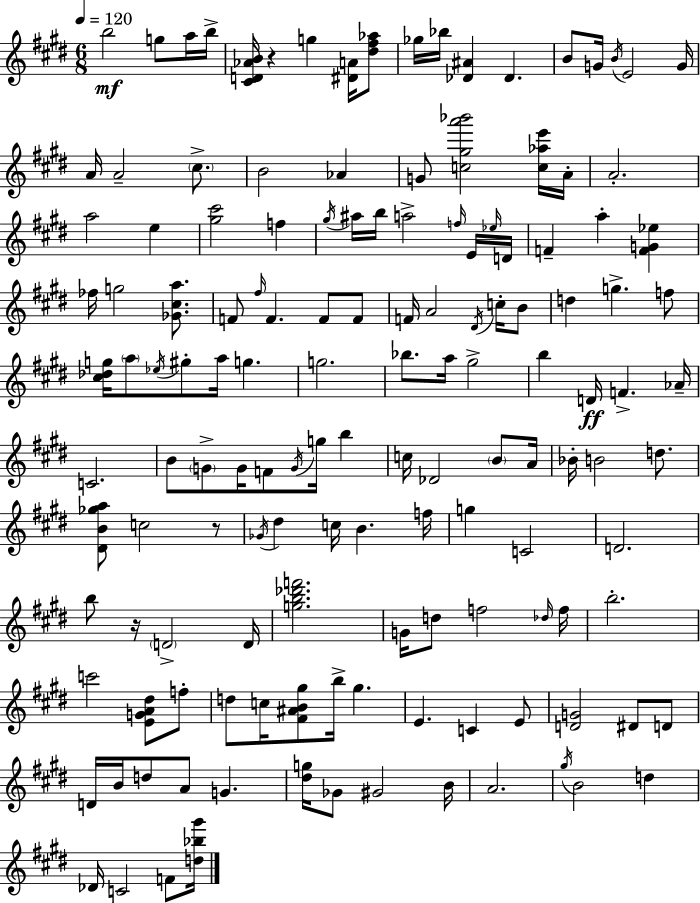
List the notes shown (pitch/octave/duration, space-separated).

B5/h G5/e A5/s B5/s [C#4,D4,Ab4,B4]/s R/q G5/q [D#4,A4]/s [D#5,F#5,Ab5]/e Gb5/s Bb5/s [Db4,A#4]/q Db4/q. B4/e G4/s {B4/s} E4/h G4/s A4/s A4/h C#5/e. B4/h Ab4/q G4/e [C5,G#5,A6,Bb6]/h [C5,Ab5,E6]/s A4/s A4/h. A5/h E5/q [G#5,C#6]/h F5/q {G#5/s} A#5/s B5/s A5/h {F5/s} E4/s {Eb5/s} D4/s F4/q A5/q [F4,G4,Eb5]/q Fb5/s G5/h [Gb4,C#5,A5]/e. F4/e {F#5/s} F4/q. F4/e F4/e F4/s A4/h {D#4/s} C5/s B4/e D5/q G5/q. F5/e [C#5,Db5,G5]/s A5/e {Eb5/s} G#5/e A5/s G5/q. G5/h. Bb5/e. A5/s G#5/h B5/q D4/s F4/q. Ab4/s C4/h. B4/e G4/e G4/s F4/e {G4/s} G5/s B5/q C5/s Db4/h B4/e A4/s Bb4/s B4/h D5/e. [D#4,B4,Gb5,A5]/e C5/h R/e {Gb4/s} D#5/q C5/s B4/q. F5/s G5/q C4/h D4/h. B5/e R/s D4/h D4/s [G5,B5,Db6,F6]/h. G4/s D5/e F5/h {Db5/s} F5/s B5/h. C6/h [E4,G4,A4,D#5]/e F5/e D5/e C5/s [F#4,A#4,B4,G#5]/e B5/s G#5/q. E4/q. C4/q E4/e [D4,G4]/h D#4/e D4/e D4/s B4/s D5/e A4/e G4/q. [D#5,G5]/s Gb4/e G#4/h B4/s A4/h. {G#5/s} B4/h D5/q Db4/s C4/h F4/e [D5,Bb5,G#6]/s